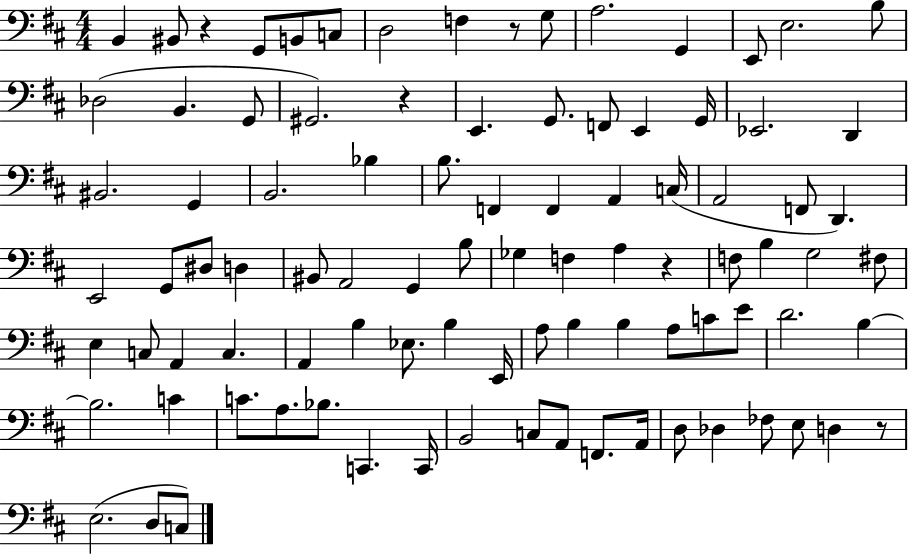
{
  \clef bass
  \numericTimeSignature
  \time 4/4
  \key d \major
  b,4 bis,8 r4 g,8 b,8 c8 | d2 f4 r8 g8 | a2. g,4 | e,8 e2. b8 | \break des2( b,4. g,8 | gis,2.) r4 | e,4. g,8. f,8 e,4 g,16 | ees,2. d,4 | \break bis,2. g,4 | b,2. bes4 | b8. f,4 f,4 a,4 c16( | a,2 f,8 d,4.) | \break e,2 g,8 dis8 d4 | bis,8 a,2 g,4 b8 | ges4 f4 a4 r4 | f8 b4 g2 fis8 | \break e4 c8 a,4 c4. | a,4 b4 ees8. b4 e,16 | a8 b4 b4 a8 c'8 e'8 | d'2. b4~ | \break b2. c'4 | c'8. a8. bes8. c,4. c,16 | b,2 c8 a,8 f,8. a,16 | d8 des4 fes8 e8 d4 r8 | \break e2.( d8 c8) | \bar "|."
}